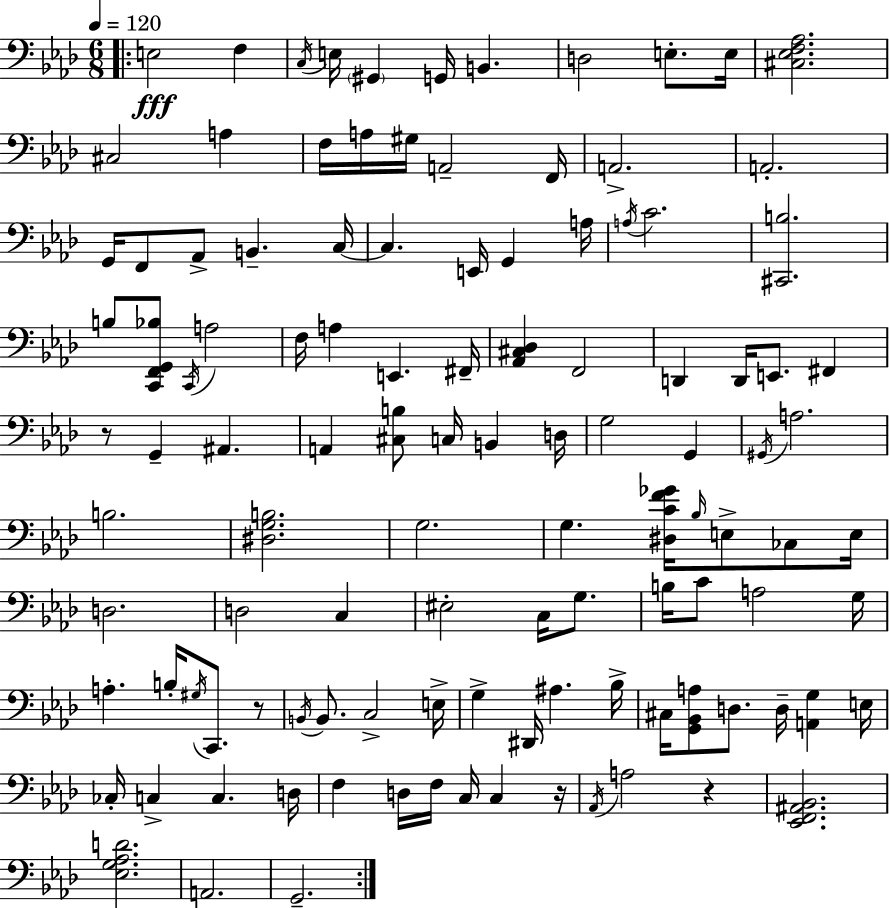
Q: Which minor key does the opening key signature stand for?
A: F minor